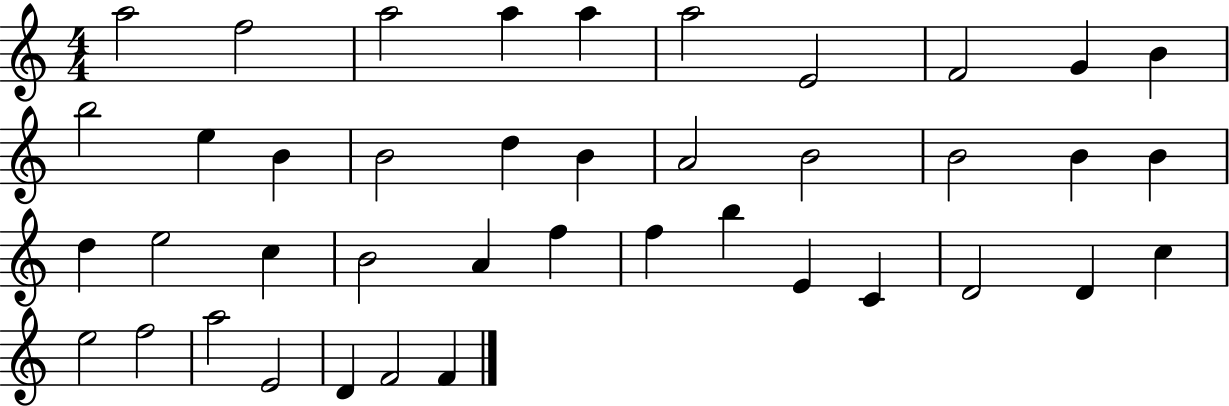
A5/h F5/h A5/h A5/q A5/q A5/h E4/h F4/h G4/q B4/q B5/h E5/q B4/q B4/h D5/q B4/q A4/h B4/h B4/h B4/q B4/q D5/q E5/h C5/q B4/h A4/q F5/q F5/q B5/q E4/q C4/q D4/h D4/q C5/q E5/h F5/h A5/h E4/h D4/q F4/h F4/q